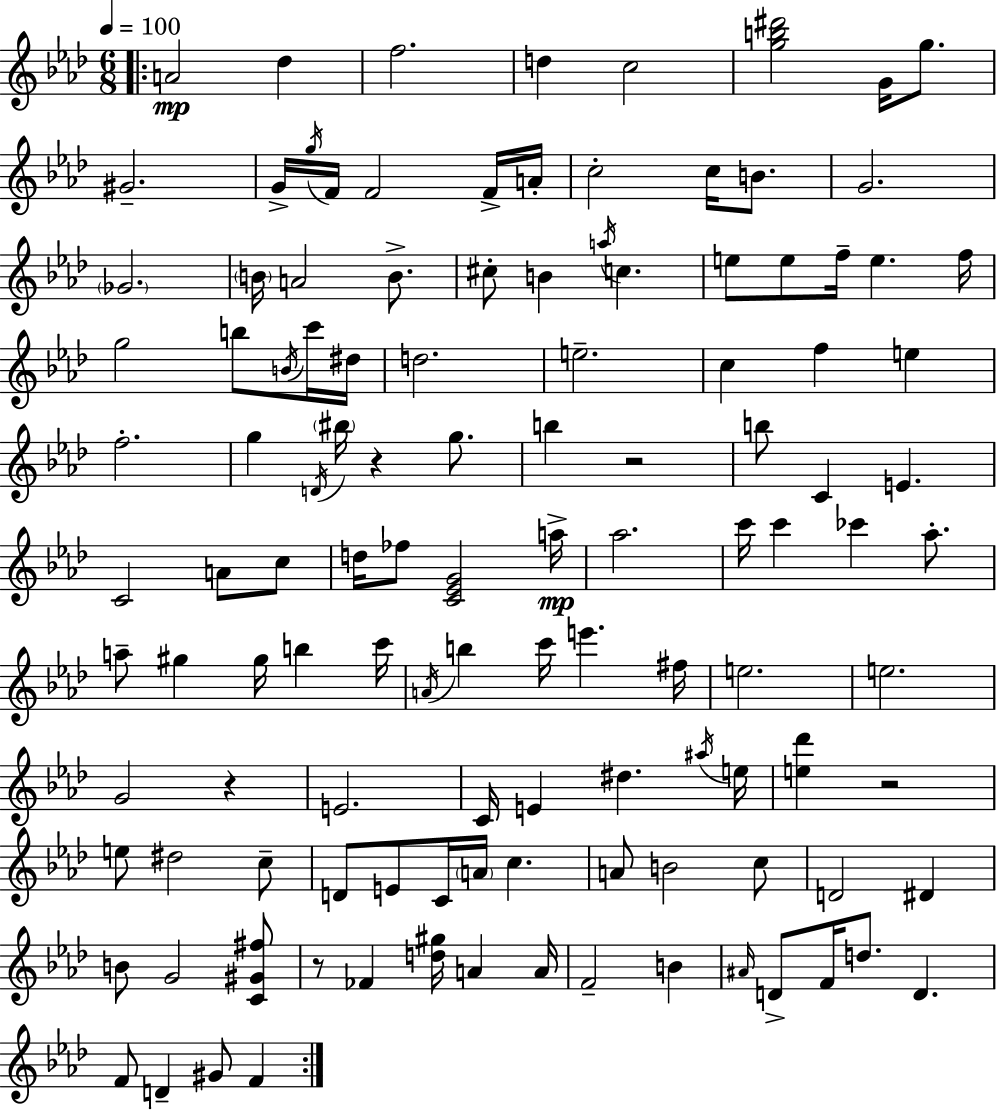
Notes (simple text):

A4/h Db5/q F5/h. D5/q C5/h [G5,B5,D#6]/h G4/s G5/e. G#4/h. G4/s {G5/s} F4/s F4/h F4/s A4/s C5/h C5/s B4/e. G4/h. Gb4/h. B4/s A4/h B4/e. C#5/e B4/q {A5/s} C5/q. E5/e E5/e F5/s E5/q. F5/s G5/h B5/e {B4/s} C6/s D#5/s D5/h. E5/h. C5/q F5/q E5/q F5/h. G5/q {D4/s} B#5/s R/q G5/e. B5/q R/h B5/e C4/q E4/q. C4/h A4/e C5/e D5/s Fb5/e [C4,Eb4,G4]/h A5/s Ab5/h. C6/s C6/q Cb6/q Ab5/e. A5/e G#5/q G#5/s B5/q C6/s {A4/s} B5/q C6/s E6/q. F#5/s E5/h. E5/h. G4/h R/q E4/h. C4/s E4/q D#5/q. {A#5/s} E5/s [E5,Db6]/q R/h E5/e D#5/h C5/e D4/e E4/e C4/s A4/s C5/q. A4/e B4/h C5/e D4/h D#4/q B4/e G4/h [C4,G#4,F#5]/e R/e Fb4/q [D5,G#5]/s A4/q A4/s F4/h B4/q {A#4/s} D4/e F4/s D5/e. D4/q. F4/e D4/q G#4/e F4/q